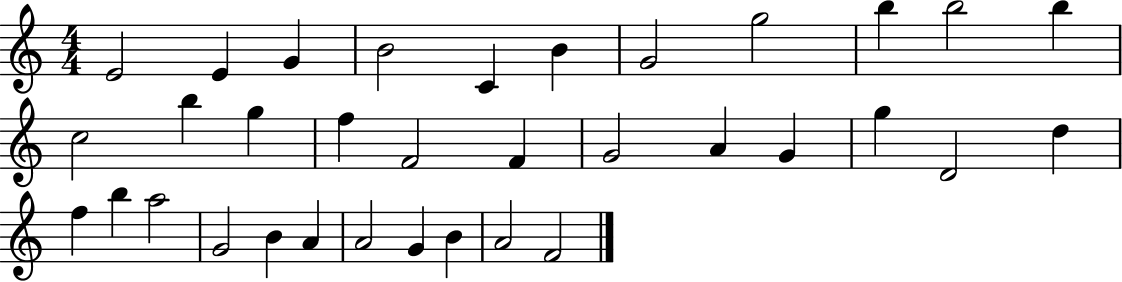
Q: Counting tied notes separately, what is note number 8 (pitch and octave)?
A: G5